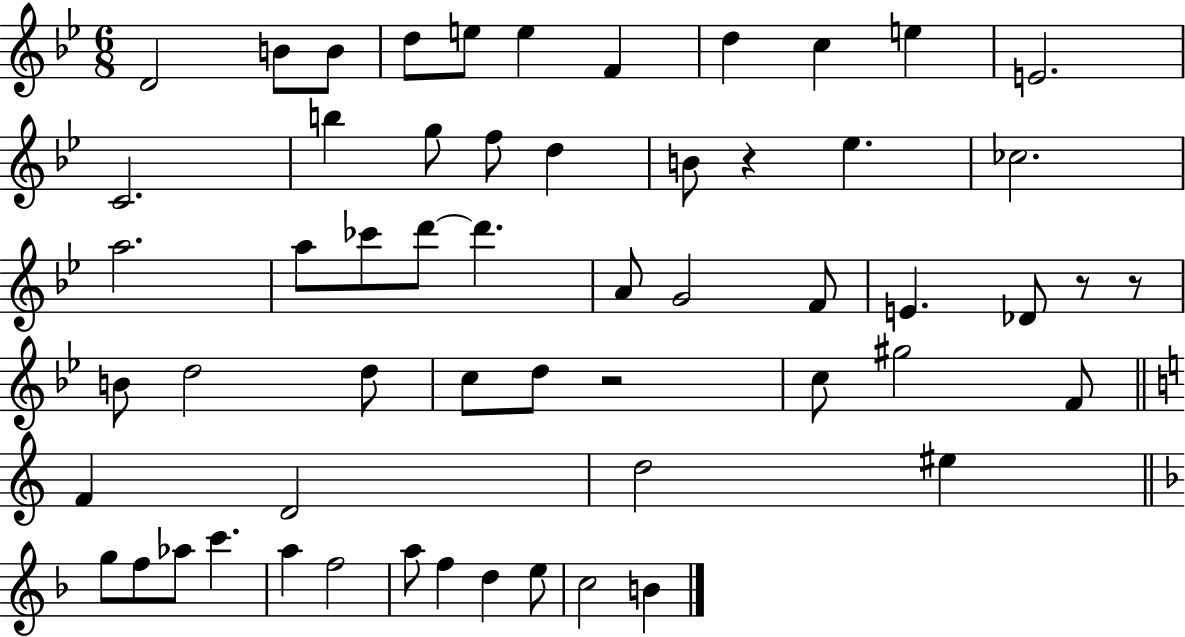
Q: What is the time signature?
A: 6/8